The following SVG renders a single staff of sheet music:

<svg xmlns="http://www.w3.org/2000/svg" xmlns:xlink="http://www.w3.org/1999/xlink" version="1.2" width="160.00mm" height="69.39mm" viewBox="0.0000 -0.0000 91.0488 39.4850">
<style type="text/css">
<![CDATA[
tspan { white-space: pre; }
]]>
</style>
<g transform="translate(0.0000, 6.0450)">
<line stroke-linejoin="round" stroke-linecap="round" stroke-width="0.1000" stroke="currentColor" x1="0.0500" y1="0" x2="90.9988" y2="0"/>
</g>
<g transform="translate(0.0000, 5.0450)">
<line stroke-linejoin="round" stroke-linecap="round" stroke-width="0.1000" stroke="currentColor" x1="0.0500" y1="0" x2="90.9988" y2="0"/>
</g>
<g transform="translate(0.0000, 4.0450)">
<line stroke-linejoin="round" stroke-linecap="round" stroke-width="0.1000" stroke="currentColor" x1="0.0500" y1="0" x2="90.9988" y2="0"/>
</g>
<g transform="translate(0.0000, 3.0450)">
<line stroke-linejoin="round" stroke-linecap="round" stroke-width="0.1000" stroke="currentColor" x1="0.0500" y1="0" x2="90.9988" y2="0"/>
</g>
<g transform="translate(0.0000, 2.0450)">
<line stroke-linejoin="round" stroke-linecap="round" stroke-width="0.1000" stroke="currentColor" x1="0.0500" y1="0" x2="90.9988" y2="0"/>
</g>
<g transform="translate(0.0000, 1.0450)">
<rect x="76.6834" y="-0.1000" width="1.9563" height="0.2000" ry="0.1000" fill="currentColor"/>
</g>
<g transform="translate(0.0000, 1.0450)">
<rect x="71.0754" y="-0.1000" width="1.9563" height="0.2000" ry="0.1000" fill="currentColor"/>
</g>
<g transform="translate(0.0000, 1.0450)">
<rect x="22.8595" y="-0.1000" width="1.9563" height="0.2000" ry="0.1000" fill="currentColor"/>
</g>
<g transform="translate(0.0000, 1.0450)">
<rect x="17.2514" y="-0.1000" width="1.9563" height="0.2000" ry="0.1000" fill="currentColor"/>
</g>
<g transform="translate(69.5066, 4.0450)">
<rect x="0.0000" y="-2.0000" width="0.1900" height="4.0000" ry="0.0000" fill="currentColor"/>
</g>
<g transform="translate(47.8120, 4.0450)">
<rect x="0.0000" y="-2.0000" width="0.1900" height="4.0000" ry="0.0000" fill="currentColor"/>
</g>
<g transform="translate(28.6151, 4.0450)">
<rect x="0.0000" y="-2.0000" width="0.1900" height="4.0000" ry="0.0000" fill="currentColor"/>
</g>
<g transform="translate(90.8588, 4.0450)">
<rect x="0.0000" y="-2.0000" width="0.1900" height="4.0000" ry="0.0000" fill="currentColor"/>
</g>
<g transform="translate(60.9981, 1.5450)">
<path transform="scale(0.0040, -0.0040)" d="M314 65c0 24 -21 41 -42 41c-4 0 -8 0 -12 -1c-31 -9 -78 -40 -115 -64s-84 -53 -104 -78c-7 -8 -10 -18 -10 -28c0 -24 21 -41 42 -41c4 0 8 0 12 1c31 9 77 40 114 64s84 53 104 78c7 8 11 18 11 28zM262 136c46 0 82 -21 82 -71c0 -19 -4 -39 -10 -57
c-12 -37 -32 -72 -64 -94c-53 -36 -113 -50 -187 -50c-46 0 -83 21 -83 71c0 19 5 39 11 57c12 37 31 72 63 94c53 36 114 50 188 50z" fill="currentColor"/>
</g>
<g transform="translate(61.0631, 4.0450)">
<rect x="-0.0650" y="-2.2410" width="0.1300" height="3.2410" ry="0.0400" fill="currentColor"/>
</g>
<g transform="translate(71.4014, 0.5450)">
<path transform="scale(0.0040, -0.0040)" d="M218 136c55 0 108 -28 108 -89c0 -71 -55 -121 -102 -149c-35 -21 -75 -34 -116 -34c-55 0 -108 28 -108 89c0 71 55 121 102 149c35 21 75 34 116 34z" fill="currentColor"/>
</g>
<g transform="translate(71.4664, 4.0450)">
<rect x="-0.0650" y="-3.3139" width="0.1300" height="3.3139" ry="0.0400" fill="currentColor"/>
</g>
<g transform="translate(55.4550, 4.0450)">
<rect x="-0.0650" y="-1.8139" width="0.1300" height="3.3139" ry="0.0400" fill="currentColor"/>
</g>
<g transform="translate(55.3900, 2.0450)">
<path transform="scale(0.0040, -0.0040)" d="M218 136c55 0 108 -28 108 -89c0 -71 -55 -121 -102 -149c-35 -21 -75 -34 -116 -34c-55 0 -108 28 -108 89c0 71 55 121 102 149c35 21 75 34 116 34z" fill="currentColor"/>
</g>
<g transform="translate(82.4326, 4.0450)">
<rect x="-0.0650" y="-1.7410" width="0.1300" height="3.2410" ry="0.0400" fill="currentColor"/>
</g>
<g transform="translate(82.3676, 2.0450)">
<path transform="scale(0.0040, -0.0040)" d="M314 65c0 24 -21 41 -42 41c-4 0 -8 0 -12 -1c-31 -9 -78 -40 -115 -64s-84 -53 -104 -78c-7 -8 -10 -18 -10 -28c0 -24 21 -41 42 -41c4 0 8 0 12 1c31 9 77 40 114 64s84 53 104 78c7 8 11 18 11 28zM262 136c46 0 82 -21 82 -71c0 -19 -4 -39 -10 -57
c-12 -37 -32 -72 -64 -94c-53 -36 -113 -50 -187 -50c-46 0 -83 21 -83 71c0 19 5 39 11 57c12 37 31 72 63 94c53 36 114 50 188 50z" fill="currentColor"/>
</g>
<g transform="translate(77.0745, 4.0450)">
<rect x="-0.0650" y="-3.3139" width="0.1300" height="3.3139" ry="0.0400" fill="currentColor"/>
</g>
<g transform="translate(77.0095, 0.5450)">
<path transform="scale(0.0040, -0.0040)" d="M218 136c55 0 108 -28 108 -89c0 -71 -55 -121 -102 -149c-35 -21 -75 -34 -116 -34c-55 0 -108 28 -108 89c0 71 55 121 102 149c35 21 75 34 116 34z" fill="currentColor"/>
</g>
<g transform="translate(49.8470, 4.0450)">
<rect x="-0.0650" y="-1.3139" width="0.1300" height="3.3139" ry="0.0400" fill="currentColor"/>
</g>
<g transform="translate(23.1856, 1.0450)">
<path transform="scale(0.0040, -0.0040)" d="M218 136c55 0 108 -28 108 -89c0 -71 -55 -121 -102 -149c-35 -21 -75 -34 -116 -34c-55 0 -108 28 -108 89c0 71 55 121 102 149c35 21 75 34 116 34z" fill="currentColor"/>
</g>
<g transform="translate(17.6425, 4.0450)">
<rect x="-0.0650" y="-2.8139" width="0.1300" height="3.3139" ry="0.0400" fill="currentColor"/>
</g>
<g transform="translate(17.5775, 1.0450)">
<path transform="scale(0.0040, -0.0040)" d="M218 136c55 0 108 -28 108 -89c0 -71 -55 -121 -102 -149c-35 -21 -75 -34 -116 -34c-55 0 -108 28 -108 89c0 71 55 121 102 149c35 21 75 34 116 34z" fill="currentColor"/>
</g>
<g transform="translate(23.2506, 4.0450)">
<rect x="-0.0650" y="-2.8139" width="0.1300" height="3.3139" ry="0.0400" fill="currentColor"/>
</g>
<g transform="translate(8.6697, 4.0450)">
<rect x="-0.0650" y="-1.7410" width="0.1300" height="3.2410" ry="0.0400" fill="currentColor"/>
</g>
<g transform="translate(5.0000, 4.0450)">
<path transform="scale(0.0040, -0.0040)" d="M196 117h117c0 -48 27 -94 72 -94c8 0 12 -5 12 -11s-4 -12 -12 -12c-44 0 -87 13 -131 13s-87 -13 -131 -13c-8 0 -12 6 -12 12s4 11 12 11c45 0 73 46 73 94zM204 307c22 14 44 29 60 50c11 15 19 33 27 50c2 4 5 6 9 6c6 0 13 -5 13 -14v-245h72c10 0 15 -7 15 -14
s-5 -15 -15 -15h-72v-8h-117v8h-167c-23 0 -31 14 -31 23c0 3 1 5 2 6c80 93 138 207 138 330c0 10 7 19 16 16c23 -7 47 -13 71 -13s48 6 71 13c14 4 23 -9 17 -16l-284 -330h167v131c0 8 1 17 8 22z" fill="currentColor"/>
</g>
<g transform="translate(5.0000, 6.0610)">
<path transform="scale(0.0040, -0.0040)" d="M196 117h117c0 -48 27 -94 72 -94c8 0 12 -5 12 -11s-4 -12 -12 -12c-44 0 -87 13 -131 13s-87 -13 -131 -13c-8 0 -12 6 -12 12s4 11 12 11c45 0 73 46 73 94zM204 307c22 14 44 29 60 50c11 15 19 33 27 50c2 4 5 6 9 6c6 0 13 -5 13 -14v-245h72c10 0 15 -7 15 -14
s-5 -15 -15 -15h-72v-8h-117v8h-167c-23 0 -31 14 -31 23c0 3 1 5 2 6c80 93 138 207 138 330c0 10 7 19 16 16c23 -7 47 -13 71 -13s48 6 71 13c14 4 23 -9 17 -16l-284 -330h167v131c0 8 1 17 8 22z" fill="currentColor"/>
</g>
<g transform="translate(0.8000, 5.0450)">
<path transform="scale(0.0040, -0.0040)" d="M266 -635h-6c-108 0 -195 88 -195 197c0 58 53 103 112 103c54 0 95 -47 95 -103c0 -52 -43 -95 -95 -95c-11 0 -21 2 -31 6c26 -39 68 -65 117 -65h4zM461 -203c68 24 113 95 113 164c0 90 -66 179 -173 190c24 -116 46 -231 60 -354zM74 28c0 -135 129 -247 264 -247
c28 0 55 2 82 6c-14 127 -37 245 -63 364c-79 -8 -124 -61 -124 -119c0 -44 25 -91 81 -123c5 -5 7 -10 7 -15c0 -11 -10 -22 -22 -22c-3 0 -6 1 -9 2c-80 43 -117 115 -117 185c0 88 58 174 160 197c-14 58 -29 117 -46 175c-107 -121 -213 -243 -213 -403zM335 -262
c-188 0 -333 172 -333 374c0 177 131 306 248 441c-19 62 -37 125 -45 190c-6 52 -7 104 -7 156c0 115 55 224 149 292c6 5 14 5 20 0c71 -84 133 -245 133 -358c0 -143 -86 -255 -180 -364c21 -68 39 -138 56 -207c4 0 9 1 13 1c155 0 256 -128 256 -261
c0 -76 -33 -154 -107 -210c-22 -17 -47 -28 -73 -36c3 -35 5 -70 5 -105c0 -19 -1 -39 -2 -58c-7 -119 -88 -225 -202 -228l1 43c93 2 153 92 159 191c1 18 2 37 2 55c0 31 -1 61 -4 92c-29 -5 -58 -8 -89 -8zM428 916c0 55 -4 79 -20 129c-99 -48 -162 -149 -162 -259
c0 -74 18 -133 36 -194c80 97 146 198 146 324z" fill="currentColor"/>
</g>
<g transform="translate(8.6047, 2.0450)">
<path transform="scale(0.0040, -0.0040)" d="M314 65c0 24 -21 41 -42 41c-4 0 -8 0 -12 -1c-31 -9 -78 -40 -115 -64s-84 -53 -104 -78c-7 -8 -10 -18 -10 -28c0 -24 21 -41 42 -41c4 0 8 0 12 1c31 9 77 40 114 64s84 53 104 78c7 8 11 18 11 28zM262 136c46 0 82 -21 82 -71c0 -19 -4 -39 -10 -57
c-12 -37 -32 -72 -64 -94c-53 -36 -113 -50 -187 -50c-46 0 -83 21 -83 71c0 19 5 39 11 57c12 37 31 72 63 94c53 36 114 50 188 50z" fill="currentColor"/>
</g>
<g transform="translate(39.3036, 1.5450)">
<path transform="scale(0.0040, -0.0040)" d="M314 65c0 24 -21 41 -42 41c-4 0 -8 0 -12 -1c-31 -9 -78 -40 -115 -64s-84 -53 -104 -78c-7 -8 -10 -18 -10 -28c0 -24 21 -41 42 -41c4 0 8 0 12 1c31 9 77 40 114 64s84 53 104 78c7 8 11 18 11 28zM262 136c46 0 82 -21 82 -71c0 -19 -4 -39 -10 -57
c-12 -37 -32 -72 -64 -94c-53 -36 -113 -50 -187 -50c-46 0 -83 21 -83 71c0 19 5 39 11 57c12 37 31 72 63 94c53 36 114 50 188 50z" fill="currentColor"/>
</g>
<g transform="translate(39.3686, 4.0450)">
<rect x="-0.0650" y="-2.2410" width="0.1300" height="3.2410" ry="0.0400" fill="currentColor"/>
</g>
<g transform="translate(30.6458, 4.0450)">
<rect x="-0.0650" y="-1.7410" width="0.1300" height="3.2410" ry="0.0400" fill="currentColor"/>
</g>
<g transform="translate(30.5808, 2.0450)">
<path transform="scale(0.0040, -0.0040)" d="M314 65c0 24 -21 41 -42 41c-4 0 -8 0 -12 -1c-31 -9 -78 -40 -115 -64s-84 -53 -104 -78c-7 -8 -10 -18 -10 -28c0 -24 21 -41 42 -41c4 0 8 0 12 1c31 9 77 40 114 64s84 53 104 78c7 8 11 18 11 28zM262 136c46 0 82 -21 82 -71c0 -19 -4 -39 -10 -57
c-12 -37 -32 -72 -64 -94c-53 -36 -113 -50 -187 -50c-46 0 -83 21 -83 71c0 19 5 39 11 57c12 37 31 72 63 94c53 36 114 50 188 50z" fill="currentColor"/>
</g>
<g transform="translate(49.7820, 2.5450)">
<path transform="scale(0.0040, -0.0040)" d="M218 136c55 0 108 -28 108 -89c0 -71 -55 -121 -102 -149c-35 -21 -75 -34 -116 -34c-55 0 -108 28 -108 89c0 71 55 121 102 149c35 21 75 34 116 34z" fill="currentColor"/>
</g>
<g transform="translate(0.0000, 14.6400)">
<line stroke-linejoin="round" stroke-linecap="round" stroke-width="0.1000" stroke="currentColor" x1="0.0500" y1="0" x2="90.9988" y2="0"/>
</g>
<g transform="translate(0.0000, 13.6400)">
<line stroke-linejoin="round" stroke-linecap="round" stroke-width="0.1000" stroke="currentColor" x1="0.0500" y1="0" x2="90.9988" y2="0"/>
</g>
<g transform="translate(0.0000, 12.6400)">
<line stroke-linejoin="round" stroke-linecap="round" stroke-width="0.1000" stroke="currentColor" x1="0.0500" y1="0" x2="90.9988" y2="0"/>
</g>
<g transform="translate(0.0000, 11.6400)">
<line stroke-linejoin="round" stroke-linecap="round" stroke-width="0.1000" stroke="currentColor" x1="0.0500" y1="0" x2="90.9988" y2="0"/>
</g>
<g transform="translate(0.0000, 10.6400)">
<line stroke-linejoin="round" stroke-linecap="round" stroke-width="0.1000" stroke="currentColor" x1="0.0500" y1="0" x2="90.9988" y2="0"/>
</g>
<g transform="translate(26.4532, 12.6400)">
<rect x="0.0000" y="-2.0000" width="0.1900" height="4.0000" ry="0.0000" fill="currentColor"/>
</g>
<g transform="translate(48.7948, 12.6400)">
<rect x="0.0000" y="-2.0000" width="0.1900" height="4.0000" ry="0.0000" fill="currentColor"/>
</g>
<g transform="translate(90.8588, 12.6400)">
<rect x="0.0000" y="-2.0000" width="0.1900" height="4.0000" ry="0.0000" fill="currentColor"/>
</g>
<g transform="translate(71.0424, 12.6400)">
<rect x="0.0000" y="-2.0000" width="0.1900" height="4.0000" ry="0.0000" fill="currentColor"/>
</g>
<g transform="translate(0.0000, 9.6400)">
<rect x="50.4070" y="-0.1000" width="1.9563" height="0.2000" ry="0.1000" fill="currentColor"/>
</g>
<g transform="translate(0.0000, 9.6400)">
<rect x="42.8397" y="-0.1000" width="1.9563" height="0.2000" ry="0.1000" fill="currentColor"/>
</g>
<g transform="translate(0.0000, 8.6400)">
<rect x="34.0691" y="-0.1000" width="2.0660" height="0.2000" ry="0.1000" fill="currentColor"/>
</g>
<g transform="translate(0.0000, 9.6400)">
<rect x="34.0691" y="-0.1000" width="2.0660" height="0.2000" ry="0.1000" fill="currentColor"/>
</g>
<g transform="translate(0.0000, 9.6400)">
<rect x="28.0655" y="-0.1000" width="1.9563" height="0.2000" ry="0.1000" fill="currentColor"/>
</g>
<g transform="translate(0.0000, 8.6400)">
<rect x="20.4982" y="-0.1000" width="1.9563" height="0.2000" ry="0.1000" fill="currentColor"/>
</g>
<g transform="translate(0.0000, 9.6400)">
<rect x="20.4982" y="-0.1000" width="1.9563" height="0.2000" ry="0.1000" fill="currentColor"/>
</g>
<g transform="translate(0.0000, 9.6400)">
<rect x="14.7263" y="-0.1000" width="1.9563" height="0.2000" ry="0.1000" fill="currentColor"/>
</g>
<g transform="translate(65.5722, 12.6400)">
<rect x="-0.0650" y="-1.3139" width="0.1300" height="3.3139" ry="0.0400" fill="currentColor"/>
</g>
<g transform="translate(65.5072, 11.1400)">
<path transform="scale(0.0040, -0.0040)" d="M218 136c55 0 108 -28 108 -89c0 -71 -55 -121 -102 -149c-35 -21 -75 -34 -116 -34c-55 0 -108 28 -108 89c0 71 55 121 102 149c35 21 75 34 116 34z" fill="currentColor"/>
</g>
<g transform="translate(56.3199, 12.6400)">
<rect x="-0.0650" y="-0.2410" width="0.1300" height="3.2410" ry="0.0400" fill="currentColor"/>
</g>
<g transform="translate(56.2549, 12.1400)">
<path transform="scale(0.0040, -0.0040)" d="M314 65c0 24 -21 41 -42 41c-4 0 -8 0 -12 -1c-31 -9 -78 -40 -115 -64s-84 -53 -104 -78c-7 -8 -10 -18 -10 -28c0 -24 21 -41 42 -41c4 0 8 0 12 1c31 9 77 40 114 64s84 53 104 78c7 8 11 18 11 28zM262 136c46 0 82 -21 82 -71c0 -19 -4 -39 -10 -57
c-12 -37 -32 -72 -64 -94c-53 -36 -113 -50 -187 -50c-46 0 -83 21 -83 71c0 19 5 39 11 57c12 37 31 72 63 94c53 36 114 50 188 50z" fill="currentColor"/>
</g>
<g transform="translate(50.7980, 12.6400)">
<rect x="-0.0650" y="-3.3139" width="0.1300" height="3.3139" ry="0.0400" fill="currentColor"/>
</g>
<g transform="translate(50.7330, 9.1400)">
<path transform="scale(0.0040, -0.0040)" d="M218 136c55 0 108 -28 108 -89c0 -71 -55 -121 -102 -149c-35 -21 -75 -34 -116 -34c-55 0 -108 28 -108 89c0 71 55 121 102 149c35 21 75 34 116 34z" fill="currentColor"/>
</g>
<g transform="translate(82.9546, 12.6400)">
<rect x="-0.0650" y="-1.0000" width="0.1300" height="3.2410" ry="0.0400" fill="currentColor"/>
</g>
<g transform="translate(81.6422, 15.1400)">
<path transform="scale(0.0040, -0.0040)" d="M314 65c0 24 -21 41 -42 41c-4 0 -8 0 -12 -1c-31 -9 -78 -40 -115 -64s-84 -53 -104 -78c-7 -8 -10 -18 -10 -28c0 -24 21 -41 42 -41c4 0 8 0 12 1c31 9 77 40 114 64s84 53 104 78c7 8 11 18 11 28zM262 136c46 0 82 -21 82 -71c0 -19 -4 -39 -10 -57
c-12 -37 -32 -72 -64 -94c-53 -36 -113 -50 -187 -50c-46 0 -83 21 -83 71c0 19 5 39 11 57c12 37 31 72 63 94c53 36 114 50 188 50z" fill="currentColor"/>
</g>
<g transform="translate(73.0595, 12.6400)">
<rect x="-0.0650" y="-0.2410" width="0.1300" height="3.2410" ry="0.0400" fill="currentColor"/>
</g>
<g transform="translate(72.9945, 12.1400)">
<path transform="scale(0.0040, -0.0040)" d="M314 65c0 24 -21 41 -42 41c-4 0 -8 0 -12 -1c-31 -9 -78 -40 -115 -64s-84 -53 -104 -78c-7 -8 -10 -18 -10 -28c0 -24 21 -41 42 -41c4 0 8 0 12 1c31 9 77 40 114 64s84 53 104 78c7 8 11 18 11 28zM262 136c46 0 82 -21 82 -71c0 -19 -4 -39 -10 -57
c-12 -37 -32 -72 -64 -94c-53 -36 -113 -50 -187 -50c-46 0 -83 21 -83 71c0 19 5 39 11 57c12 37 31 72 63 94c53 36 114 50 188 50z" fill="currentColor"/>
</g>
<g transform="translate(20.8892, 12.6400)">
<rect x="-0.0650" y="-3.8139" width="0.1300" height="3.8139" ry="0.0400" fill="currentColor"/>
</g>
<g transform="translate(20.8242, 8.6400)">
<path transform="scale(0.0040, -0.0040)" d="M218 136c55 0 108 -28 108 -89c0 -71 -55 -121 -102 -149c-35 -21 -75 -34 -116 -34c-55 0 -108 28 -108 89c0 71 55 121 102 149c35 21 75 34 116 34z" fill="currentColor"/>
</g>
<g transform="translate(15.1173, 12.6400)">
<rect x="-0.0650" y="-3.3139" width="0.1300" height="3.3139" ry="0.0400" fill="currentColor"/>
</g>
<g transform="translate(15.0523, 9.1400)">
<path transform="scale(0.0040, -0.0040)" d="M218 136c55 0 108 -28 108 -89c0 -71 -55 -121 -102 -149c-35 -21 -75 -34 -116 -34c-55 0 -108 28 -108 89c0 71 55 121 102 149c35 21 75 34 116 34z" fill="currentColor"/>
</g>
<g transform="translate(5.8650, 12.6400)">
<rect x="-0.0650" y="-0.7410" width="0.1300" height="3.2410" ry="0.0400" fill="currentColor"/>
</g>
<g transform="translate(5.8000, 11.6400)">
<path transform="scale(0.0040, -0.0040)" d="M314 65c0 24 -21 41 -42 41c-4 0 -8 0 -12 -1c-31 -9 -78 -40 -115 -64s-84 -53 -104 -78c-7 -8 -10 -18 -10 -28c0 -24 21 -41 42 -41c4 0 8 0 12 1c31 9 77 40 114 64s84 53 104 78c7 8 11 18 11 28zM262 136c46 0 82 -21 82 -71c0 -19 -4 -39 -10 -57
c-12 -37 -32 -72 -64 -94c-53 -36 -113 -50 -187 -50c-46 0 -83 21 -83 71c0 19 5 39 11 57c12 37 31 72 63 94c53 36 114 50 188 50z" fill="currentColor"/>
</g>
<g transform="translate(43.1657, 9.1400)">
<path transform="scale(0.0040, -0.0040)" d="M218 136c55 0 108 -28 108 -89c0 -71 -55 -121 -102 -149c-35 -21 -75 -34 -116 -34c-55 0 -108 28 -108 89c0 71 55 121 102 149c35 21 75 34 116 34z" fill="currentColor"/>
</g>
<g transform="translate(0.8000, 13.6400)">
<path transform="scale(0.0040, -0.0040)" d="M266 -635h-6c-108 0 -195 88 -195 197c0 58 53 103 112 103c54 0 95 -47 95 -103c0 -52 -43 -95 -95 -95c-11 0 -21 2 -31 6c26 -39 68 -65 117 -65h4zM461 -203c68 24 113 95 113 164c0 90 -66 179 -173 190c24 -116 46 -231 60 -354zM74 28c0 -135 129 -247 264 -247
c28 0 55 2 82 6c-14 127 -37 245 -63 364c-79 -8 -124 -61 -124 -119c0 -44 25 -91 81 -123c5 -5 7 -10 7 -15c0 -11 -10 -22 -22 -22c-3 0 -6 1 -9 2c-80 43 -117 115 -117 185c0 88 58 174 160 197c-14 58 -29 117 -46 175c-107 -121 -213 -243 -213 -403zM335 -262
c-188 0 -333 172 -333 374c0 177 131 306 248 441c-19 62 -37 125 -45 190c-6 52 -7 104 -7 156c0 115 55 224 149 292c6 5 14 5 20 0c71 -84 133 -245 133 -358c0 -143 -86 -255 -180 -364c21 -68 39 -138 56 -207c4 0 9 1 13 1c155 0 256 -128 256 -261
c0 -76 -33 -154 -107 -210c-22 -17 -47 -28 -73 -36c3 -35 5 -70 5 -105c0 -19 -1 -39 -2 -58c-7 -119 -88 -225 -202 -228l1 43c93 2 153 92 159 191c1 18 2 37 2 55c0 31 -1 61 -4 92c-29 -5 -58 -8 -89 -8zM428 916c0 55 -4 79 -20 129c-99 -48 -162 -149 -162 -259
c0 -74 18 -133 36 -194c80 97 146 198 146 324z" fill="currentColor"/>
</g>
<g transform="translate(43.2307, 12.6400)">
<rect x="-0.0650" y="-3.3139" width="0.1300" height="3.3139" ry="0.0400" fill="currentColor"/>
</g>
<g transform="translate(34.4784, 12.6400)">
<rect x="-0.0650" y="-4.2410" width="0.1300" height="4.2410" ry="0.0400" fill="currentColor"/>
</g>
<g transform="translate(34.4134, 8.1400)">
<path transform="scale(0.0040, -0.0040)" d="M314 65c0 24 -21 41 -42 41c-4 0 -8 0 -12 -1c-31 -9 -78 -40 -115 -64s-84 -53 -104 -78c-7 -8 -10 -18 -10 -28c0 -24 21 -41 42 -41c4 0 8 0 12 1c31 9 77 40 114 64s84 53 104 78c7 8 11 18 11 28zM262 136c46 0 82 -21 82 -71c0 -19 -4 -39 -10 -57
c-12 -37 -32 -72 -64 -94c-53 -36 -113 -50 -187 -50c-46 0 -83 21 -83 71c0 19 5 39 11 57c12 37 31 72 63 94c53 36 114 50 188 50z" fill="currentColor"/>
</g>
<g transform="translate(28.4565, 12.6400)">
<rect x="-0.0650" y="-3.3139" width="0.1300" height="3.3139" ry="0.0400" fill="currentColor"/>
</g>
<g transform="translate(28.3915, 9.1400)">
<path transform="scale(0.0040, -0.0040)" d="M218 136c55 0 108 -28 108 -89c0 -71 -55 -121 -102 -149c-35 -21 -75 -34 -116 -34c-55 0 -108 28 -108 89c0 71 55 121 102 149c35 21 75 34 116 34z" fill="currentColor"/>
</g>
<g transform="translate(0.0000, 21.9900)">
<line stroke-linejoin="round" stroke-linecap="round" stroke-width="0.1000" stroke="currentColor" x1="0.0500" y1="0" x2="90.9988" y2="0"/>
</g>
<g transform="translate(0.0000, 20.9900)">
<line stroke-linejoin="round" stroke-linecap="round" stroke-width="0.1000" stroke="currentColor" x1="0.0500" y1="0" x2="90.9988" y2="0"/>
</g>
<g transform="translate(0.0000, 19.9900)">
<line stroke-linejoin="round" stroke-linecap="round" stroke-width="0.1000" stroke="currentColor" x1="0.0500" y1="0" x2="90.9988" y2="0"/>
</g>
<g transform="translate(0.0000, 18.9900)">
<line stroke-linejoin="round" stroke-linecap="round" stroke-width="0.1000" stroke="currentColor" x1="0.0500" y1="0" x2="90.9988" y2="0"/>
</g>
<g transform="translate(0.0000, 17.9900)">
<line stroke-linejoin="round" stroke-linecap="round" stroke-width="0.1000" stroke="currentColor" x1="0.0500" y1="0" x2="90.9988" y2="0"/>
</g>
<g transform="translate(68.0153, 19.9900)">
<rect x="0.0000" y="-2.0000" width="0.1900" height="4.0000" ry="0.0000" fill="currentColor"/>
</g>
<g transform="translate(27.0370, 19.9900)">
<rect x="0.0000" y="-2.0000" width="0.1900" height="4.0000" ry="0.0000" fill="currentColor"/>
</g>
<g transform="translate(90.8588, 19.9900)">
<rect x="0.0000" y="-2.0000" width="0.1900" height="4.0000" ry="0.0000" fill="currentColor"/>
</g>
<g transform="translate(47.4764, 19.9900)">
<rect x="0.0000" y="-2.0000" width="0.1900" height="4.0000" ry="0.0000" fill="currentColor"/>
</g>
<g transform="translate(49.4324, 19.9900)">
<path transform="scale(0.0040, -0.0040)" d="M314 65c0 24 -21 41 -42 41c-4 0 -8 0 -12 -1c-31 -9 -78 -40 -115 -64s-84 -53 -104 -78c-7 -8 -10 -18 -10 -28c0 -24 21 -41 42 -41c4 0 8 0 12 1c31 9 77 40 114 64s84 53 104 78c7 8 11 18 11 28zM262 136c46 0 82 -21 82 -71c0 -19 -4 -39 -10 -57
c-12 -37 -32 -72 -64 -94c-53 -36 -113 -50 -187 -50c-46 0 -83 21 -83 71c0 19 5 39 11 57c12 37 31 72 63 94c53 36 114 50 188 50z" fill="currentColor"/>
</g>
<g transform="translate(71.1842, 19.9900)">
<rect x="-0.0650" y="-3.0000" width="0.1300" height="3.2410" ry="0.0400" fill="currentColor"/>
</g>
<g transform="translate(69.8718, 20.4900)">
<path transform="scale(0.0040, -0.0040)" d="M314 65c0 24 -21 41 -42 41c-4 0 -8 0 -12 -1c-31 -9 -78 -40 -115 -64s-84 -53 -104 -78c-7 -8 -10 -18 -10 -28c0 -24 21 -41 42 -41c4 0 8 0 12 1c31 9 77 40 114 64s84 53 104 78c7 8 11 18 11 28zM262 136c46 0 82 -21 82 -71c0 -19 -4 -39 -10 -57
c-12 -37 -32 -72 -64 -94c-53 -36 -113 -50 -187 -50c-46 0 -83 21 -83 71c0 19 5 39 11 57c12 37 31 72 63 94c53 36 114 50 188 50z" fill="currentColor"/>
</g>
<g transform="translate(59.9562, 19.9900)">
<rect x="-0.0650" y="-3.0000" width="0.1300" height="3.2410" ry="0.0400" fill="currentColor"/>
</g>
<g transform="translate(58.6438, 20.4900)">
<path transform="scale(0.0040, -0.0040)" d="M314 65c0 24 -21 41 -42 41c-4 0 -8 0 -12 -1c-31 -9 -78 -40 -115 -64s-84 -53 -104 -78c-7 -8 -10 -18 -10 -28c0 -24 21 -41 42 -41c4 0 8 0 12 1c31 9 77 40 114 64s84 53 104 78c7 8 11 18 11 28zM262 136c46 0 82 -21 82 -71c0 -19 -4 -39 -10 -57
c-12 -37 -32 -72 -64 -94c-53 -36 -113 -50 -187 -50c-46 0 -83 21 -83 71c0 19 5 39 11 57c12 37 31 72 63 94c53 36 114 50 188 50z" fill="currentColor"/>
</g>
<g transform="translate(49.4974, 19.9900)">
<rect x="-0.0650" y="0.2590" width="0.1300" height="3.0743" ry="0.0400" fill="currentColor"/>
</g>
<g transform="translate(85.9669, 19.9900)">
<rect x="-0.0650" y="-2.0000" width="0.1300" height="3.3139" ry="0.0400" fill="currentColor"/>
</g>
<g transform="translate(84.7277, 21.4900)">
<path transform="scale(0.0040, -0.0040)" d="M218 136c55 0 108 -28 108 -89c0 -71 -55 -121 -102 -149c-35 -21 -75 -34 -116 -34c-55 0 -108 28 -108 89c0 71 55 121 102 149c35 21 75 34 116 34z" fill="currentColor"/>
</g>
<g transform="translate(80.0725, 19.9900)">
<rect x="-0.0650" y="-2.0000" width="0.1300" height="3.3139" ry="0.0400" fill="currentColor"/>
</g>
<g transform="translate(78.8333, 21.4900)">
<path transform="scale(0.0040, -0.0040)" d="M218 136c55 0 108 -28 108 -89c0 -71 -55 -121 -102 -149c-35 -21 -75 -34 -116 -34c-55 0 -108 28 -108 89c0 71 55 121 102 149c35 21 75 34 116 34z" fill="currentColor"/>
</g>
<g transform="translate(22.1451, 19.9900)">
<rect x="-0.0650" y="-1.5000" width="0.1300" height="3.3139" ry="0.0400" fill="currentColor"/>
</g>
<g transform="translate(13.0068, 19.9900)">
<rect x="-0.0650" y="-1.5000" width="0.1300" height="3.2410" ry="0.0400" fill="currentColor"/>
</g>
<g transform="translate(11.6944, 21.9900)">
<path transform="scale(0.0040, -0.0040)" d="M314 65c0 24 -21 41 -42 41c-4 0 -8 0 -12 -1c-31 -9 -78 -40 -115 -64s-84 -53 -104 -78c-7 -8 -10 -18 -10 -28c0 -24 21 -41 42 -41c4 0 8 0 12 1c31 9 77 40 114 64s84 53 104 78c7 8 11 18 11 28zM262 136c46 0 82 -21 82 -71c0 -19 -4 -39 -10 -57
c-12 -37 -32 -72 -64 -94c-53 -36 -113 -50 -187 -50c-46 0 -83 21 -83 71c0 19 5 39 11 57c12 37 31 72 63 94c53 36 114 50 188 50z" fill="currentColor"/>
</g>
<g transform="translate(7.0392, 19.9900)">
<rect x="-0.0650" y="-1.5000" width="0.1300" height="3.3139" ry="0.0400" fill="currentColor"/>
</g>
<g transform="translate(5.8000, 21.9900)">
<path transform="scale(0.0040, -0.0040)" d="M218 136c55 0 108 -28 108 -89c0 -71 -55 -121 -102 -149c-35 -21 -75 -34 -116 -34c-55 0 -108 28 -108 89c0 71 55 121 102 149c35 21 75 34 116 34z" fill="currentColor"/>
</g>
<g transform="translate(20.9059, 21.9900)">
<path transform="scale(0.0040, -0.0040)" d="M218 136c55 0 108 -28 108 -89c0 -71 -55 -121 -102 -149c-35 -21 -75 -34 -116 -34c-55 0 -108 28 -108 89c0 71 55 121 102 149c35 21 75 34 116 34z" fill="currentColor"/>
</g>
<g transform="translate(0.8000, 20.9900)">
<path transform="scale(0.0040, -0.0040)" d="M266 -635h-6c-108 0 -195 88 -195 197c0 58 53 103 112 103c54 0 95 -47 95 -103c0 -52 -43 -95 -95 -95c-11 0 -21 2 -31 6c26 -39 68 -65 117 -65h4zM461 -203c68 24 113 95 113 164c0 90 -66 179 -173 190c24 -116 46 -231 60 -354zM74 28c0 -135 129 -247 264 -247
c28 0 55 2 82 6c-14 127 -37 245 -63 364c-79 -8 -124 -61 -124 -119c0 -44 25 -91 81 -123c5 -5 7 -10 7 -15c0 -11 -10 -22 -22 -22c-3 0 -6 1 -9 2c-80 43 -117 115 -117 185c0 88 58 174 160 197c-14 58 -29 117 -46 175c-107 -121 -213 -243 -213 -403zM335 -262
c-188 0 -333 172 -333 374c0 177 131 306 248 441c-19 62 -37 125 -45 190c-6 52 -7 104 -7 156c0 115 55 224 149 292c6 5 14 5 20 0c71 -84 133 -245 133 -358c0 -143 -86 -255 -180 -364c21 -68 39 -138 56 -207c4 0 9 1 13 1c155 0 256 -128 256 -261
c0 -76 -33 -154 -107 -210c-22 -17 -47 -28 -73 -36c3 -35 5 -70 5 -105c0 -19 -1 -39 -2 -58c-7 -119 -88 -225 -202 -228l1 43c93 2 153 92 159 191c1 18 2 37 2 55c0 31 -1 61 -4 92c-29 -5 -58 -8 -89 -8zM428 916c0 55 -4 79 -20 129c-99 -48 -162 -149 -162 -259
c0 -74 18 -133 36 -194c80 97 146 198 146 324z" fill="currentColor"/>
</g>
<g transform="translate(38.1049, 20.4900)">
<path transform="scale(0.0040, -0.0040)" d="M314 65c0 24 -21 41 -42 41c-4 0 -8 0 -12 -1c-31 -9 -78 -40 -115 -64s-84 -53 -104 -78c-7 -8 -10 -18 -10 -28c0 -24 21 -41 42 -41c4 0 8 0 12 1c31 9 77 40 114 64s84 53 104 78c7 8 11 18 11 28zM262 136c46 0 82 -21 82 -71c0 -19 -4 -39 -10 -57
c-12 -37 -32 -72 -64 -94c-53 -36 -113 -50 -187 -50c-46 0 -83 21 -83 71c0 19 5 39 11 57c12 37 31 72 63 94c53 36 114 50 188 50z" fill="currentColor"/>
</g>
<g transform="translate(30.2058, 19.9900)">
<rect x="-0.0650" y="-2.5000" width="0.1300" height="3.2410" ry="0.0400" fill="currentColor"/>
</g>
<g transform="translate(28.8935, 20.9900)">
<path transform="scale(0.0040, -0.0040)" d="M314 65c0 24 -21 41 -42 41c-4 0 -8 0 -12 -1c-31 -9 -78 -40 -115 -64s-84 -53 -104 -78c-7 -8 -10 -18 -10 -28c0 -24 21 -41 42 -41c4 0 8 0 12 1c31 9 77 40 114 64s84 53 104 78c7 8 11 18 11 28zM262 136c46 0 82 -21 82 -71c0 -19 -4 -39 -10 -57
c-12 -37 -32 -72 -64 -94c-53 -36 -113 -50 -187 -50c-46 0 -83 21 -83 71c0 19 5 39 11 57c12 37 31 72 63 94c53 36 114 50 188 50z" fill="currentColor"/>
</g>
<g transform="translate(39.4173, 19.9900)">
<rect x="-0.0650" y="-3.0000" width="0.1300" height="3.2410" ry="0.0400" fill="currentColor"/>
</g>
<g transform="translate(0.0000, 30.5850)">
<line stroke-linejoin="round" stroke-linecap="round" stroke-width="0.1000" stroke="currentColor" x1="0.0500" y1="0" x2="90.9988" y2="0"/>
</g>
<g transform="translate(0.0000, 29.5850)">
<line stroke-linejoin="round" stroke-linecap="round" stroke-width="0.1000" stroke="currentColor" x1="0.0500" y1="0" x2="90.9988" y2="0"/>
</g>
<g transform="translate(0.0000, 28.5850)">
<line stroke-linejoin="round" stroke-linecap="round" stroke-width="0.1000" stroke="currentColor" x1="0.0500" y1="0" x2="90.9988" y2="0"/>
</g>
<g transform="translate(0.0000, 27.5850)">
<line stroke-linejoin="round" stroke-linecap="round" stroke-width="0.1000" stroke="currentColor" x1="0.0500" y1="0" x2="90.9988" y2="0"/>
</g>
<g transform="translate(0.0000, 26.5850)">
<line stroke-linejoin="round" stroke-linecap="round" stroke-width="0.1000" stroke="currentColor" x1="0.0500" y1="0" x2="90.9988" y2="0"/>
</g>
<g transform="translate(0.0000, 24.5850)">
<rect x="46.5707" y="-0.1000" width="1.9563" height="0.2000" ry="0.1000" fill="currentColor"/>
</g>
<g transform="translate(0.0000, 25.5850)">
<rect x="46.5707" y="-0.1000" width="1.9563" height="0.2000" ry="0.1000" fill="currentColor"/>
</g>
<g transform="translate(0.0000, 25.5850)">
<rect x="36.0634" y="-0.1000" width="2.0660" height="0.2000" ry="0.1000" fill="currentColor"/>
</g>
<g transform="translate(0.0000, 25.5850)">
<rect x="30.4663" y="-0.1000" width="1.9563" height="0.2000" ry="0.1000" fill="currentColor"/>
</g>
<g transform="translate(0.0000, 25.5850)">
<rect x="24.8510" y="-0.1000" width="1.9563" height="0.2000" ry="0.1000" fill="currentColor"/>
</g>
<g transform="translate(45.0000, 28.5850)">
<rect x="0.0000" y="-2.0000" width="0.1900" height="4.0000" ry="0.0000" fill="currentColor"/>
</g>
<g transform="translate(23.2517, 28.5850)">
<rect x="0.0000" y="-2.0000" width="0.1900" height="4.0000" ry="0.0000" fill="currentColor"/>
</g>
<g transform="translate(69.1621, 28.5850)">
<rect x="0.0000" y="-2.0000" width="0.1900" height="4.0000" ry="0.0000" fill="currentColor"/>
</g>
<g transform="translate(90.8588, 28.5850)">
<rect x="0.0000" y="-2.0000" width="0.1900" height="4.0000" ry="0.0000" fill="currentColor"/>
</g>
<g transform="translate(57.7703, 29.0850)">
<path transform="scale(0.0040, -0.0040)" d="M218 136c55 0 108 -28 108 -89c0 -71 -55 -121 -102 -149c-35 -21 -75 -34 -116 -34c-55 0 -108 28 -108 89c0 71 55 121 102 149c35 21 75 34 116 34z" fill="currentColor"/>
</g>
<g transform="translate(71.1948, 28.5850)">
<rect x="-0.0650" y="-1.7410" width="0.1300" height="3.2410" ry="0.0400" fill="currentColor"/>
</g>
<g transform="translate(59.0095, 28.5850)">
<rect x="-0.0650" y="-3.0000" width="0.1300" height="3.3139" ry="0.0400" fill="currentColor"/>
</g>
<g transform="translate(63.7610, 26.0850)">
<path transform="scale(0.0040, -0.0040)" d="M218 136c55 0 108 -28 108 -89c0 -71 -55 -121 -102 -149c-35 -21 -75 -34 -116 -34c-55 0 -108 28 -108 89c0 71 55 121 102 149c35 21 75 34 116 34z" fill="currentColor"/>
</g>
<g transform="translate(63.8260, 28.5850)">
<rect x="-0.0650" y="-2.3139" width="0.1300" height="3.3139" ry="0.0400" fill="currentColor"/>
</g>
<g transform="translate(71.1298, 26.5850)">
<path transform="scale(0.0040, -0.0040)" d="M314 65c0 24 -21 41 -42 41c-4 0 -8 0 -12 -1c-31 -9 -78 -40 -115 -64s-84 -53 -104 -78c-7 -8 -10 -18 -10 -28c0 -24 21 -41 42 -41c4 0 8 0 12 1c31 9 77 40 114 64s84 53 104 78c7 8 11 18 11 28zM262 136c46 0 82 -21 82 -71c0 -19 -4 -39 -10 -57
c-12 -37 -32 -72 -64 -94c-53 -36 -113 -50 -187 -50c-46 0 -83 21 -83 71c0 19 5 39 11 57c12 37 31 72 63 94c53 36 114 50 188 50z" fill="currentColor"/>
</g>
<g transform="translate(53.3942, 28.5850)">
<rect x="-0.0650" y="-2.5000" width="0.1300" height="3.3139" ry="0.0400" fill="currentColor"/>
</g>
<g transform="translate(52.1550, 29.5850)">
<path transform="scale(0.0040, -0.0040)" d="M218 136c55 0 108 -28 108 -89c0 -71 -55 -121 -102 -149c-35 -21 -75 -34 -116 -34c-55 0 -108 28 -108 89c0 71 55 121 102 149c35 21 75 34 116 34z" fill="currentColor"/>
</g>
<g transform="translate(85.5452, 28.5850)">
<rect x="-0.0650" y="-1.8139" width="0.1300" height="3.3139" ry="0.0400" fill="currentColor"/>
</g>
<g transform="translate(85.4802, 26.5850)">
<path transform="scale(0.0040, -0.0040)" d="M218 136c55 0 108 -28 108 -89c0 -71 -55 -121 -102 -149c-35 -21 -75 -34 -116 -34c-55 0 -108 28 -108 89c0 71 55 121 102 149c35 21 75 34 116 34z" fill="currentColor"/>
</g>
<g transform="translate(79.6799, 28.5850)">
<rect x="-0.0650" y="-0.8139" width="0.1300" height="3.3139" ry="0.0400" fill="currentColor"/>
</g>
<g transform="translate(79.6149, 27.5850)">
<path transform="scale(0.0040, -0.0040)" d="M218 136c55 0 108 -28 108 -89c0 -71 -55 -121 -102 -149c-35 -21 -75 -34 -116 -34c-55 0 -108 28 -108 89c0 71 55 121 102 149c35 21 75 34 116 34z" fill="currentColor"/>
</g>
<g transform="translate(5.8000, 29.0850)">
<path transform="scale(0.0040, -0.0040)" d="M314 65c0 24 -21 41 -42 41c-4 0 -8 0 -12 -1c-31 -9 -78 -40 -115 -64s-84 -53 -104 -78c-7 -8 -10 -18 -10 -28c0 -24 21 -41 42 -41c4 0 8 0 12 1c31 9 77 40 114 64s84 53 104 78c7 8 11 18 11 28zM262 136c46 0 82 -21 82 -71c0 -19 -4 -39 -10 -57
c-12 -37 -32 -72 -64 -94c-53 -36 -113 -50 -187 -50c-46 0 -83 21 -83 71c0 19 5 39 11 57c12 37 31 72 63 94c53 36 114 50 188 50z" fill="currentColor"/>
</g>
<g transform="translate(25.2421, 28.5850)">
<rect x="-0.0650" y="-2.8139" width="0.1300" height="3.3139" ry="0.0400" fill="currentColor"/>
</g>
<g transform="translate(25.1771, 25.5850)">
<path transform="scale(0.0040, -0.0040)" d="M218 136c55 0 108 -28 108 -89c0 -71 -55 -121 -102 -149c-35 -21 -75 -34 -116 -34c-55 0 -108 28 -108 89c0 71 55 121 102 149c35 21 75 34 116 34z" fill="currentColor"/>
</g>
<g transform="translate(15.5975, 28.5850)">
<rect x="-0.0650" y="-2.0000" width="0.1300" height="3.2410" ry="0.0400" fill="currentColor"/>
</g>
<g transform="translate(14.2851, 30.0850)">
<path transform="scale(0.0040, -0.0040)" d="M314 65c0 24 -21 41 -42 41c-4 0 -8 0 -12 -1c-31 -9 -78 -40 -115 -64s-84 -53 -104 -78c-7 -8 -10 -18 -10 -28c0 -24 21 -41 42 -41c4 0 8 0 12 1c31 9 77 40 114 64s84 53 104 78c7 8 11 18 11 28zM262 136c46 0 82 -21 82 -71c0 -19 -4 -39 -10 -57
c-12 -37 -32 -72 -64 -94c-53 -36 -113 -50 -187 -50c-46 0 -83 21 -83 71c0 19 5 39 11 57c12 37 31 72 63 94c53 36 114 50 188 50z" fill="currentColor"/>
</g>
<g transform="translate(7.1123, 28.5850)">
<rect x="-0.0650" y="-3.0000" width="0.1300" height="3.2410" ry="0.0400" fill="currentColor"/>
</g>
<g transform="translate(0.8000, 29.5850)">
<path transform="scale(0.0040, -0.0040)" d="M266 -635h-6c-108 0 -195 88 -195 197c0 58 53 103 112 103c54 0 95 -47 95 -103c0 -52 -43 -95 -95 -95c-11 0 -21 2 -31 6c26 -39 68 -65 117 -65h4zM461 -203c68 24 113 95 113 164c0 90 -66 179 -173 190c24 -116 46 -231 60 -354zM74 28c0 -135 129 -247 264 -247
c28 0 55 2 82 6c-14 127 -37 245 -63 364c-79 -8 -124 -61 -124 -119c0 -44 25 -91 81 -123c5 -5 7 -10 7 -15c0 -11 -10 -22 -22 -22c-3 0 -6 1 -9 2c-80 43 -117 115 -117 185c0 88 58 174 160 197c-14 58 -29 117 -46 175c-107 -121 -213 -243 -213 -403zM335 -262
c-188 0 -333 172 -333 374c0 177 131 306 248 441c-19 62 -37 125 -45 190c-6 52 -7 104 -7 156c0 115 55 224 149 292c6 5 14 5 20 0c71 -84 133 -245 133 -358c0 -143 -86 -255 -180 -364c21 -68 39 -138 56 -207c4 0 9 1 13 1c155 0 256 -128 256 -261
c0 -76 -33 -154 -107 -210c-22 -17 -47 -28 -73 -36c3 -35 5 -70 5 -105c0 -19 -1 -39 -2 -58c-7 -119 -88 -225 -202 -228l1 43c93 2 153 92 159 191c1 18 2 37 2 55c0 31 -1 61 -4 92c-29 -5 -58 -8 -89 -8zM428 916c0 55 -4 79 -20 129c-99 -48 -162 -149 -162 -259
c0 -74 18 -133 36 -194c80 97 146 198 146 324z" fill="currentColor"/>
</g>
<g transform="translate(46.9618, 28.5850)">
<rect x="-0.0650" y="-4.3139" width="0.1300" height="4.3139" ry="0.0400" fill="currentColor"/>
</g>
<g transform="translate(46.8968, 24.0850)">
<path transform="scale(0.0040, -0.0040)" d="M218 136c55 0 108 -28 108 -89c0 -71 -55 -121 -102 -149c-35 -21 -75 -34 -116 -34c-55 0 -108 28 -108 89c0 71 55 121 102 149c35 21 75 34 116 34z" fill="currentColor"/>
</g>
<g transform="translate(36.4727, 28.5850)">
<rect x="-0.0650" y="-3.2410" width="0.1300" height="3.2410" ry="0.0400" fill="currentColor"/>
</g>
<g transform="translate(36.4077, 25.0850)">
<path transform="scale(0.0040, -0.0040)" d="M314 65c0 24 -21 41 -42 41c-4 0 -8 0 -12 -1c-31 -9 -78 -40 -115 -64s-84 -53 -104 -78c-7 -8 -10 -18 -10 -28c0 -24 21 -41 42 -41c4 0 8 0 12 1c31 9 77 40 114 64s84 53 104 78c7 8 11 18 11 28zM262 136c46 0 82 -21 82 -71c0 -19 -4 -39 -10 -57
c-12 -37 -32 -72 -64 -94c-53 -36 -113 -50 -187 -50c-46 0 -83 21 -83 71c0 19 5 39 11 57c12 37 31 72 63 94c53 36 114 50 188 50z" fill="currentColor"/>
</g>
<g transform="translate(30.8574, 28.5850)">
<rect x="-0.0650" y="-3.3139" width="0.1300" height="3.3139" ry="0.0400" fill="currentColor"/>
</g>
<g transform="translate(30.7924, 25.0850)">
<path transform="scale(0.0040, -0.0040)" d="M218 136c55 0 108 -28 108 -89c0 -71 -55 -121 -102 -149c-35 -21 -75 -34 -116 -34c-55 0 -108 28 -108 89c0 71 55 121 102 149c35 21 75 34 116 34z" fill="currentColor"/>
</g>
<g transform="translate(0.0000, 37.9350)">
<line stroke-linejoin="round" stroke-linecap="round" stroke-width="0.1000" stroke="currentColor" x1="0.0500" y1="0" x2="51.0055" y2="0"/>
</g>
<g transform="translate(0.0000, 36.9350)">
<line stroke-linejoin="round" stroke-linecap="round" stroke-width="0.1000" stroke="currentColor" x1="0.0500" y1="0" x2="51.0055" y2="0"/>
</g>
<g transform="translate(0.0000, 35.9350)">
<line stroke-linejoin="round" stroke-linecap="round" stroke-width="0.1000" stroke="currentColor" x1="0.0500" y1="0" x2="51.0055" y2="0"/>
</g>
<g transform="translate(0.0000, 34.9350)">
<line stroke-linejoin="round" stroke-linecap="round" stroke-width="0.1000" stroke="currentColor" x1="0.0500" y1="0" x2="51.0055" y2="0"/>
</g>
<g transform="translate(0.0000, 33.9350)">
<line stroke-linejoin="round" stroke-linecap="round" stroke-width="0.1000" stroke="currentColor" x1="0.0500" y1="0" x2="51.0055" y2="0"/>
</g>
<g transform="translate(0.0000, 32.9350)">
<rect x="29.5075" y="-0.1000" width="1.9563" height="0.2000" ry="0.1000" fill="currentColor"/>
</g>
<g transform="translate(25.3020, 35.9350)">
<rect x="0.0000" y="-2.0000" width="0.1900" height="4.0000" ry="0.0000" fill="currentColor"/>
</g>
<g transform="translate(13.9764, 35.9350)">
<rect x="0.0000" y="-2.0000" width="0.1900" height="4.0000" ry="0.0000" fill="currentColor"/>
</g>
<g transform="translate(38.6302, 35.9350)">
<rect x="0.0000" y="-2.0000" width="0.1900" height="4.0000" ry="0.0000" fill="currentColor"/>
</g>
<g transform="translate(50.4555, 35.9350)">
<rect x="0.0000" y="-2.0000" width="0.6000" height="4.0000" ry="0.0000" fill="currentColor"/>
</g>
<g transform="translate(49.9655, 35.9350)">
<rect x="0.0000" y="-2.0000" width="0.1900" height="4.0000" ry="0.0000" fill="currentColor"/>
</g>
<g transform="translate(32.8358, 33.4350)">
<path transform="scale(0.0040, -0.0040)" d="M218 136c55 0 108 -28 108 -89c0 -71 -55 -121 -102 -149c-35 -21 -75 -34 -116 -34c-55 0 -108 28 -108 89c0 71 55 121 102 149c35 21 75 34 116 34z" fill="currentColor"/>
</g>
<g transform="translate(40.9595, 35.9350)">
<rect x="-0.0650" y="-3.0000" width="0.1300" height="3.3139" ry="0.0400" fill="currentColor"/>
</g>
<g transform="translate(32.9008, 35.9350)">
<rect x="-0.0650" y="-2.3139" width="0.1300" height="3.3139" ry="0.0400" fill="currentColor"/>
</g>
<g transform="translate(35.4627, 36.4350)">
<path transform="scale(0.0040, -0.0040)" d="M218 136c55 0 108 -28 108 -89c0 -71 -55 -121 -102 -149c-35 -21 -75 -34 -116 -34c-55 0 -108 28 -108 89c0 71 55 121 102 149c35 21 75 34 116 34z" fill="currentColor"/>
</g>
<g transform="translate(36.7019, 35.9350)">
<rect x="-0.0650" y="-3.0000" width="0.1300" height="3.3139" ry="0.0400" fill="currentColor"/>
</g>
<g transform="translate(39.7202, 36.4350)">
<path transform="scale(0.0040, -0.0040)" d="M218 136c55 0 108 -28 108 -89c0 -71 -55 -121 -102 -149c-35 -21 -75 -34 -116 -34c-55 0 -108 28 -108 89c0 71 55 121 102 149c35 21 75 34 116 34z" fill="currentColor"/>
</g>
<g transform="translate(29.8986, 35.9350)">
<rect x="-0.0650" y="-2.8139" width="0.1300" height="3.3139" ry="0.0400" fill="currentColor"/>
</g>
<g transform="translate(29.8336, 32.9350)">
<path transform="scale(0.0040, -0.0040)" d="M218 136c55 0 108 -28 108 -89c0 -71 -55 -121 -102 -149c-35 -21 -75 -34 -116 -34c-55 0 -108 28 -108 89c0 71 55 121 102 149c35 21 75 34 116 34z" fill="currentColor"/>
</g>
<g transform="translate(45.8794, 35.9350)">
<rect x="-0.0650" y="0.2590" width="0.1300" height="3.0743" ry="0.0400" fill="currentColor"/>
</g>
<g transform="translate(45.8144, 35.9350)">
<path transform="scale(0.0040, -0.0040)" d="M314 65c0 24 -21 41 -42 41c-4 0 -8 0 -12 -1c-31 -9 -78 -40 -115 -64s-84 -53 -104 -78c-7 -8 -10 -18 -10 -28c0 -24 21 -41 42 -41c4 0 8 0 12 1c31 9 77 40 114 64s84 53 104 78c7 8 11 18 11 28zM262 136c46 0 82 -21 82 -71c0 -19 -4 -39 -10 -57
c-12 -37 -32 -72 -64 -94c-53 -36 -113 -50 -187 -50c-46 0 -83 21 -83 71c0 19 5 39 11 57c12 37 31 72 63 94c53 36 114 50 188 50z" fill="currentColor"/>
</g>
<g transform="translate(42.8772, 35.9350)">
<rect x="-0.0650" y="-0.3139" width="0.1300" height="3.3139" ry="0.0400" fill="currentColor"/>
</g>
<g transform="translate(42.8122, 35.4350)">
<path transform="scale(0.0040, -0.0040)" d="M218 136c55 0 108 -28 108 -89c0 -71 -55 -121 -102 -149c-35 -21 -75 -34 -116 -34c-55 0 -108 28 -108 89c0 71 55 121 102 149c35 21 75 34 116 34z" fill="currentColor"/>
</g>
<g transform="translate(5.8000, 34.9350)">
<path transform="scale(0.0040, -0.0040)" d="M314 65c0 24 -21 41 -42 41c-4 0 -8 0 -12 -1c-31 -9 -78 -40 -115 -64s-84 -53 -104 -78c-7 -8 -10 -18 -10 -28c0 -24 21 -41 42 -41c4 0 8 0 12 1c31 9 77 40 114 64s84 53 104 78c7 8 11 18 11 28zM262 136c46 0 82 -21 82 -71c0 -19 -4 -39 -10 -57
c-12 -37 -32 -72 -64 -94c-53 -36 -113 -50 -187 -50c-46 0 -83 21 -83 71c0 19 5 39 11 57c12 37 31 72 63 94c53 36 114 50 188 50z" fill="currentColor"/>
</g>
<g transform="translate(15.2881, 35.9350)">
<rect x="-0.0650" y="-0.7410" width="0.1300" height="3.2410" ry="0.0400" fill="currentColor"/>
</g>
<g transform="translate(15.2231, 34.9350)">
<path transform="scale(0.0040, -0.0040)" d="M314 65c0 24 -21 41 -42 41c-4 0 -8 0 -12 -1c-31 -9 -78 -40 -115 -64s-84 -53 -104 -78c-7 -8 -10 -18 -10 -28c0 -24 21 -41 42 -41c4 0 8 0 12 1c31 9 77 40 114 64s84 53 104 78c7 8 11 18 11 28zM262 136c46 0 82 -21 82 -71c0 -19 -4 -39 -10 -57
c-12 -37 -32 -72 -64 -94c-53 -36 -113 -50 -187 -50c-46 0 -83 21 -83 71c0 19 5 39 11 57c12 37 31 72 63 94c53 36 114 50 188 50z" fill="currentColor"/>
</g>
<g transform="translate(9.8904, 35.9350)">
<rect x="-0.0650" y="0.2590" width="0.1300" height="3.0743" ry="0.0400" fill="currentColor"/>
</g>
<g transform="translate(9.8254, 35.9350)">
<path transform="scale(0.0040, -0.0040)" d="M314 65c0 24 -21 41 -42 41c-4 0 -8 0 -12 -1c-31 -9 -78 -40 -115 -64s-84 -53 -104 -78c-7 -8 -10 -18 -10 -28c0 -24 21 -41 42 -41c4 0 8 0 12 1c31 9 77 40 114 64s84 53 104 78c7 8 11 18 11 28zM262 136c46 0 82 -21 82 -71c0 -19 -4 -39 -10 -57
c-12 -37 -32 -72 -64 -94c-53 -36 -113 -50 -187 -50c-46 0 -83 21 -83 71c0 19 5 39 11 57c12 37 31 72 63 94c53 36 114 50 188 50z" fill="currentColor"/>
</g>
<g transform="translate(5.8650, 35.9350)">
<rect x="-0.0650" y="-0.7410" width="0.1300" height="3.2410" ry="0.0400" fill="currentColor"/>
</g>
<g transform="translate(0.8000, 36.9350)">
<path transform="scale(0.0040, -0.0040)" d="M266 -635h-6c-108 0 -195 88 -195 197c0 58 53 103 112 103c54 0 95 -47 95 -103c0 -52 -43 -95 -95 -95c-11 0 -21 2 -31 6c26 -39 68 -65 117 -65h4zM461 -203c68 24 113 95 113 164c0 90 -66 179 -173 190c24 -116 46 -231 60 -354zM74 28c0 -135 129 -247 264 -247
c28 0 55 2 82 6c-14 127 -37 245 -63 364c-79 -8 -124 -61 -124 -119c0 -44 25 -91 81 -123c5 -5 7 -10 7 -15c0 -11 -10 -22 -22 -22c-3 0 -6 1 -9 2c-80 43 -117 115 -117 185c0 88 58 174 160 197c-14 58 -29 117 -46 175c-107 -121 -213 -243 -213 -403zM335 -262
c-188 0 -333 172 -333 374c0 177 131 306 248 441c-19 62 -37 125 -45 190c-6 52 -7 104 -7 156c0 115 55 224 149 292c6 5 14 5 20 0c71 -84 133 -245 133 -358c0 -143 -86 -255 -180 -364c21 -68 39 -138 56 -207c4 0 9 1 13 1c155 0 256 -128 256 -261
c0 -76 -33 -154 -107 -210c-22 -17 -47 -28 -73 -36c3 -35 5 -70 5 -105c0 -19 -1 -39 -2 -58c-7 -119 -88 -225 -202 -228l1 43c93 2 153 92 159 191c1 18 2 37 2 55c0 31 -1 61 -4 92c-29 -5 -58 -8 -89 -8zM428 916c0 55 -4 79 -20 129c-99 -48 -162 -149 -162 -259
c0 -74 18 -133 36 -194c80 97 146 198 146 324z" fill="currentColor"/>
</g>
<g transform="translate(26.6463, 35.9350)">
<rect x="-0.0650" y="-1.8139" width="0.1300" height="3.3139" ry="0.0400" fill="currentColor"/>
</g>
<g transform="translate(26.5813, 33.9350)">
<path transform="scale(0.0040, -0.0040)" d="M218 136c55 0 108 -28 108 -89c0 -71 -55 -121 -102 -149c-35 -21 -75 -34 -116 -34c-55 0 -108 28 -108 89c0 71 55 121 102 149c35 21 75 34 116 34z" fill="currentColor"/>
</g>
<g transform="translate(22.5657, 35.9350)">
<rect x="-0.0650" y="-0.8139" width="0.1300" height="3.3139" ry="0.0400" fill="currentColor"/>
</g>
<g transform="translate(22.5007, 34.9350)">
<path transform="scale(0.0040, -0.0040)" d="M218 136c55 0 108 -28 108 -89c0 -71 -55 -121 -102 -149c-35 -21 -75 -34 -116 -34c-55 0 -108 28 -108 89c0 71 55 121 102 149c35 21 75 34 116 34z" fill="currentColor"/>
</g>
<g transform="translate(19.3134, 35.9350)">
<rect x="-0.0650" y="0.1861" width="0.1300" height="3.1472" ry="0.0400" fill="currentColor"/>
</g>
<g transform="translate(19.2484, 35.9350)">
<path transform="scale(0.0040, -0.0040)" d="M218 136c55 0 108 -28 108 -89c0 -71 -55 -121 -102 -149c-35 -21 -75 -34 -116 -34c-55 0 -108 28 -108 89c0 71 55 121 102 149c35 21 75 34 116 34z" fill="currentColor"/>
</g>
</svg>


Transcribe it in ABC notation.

X:1
T:
M:4/4
L:1/8
K:C
f4 a2 a2 | f4 g4 | e2 f2 g4 | b2 b2 f4 |
d4 b2 c'2 | b2 d'4 b2 | b2 c4 e2 | c4 D4 |
E2 E4 E2 | G4 A4 | B4 A4 | A4 F2 F2 |
A4 F4 | a2 b2 b4 | d'2 G2 A2 g2 | f4 d2 f2 |
d4 B4 | d4 B2 d2 | f2 a2 g2 A2 | A2 c2 B4 |]